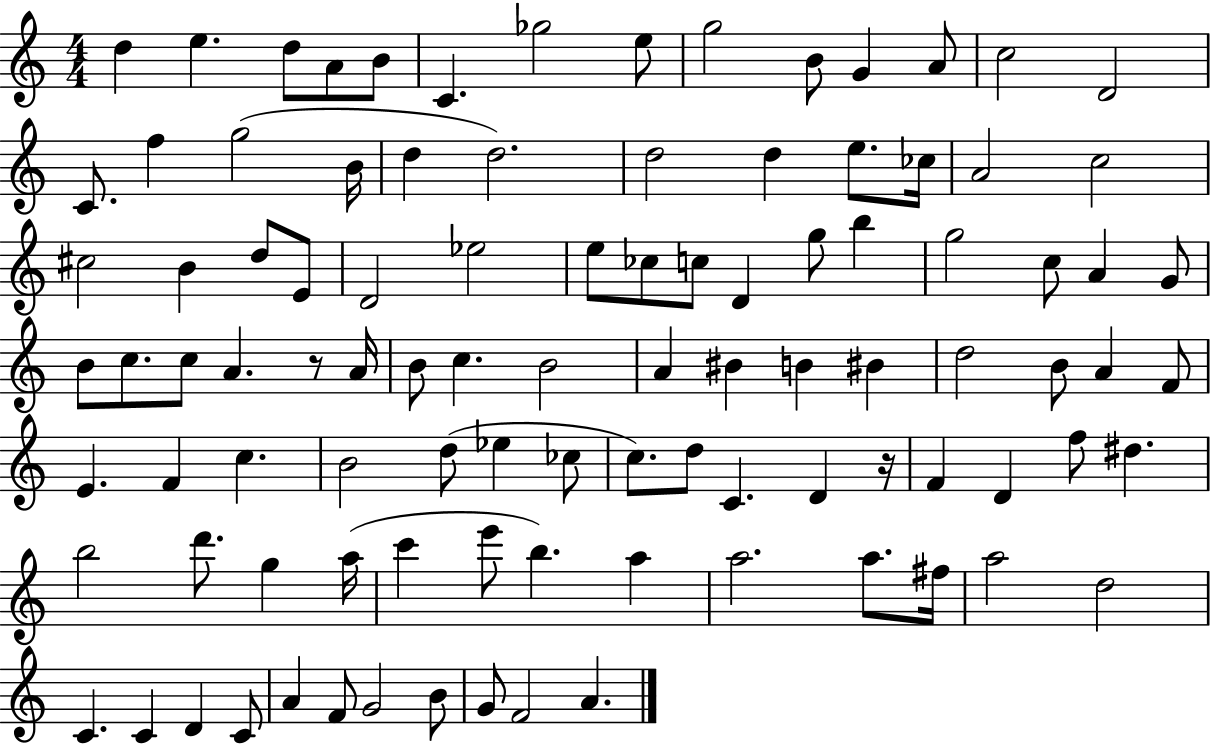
{
  \clef treble
  \numericTimeSignature
  \time 4/4
  \key c \major
  d''4 e''4. d''8 a'8 b'8 | c'4. ges''2 e''8 | g''2 b'8 g'4 a'8 | c''2 d'2 | \break c'8. f''4 g''2( b'16 | d''4 d''2.) | d''2 d''4 e''8. ces''16 | a'2 c''2 | \break cis''2 b'4 d''8 e'8 | d'2 ees''2 | e''8 ces''8 c''8 d'4 g''8 b''4 | g''2 c''8 a'4 g'8 | \break b'8 c''8. c''8 a'4. r8 a'16 | b'8 c''4. b'2 | a'4 bis'4 b'4 bis'4 | d''2 b'8 a'4 f'8 | \break e'4. f'4 c''4. | b'2 d''8( ees''4 ces''8 | c''8.) d''8 c'4. d'4 r16 | f'4 d'4 f''8 dis''4. | \break b''2 d'''8. g''4 a''16( | c'''4 e'''8 b''4.) a''4 | a''2. a''8. fis''16 | a''2 d''2 | \break c'4. c'4 d'4 c'8 | a'4 f'8 g'2 b'8 | g'8 f'2 a'4. | \bar "|."
}